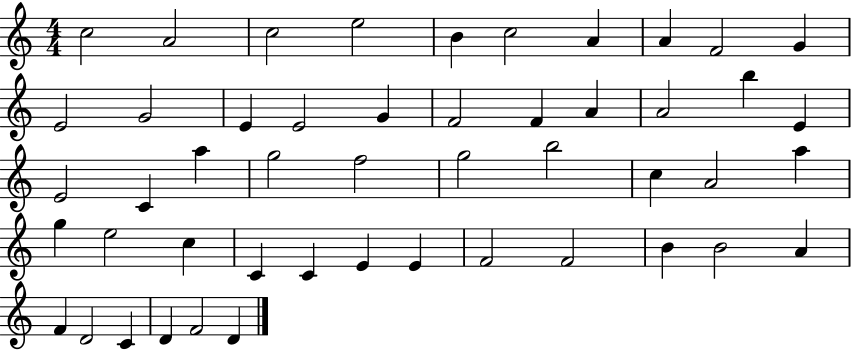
{
  \clef treble
  \numericTimeSignature
  \time 4/4
  \key c \major
  c''2 a'2 | c''2 e''2 | b'4 c''2 a'4 | a'4 f'2 g'4 | \break e'2 g'2 | e'4 e'2 g'4 | f'2 f'4 a'4 | a'2 b''4 e'4 | \break e'2 c'4 a''4 | g''2 f''2 | g''2 b''2 | c''4 a'2 a''4 | \break g''4 e''2 c''4 | c'4 c'4 e'4 e'4 | f'2 f'2 | b'4 b'2 a'4 | \break f'4 d'2 c'4 | d'4 f'2 d'4 | \bar "|."
}